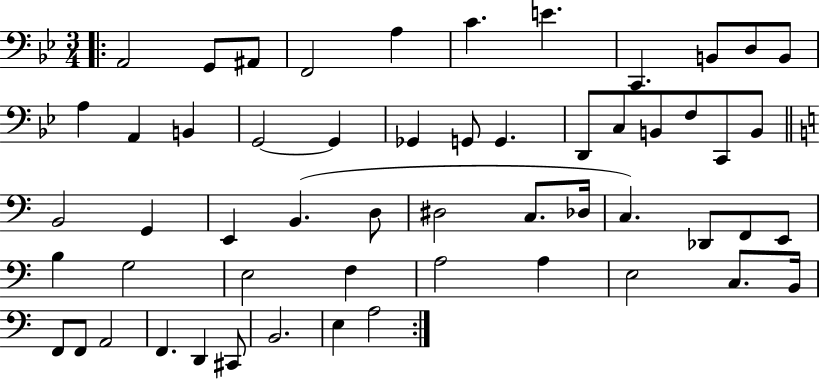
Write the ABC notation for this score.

X:1
T:
M:3/4
L:1/8
K:Bb clef=bass
|: A,,4 G,, ^A,, | F,,4 A,2 | C3 =E3 | C,,3 =B,, D, =B,, |
A,2 A,,2 =B,,2 | G,,4- G,,2 | _G,,2 =G,, =G,,3 | D,, C, =B,, F, C,, =B,, ||
K:C clef=bass
B,,4 G,,2 | E,,2 (B,,3 D, | ^D,4 C,3/2 _D,/2 | C,3) _D,, F,, E,, |
B,2 G,4 | E,4 F,2 | A,4 A,2 | E,4 C,3/2 B,,/2 |
F,, F,, A,,4 | F,,3 D,,2 ^C,, | B,,6 | E,2 A,4 :|